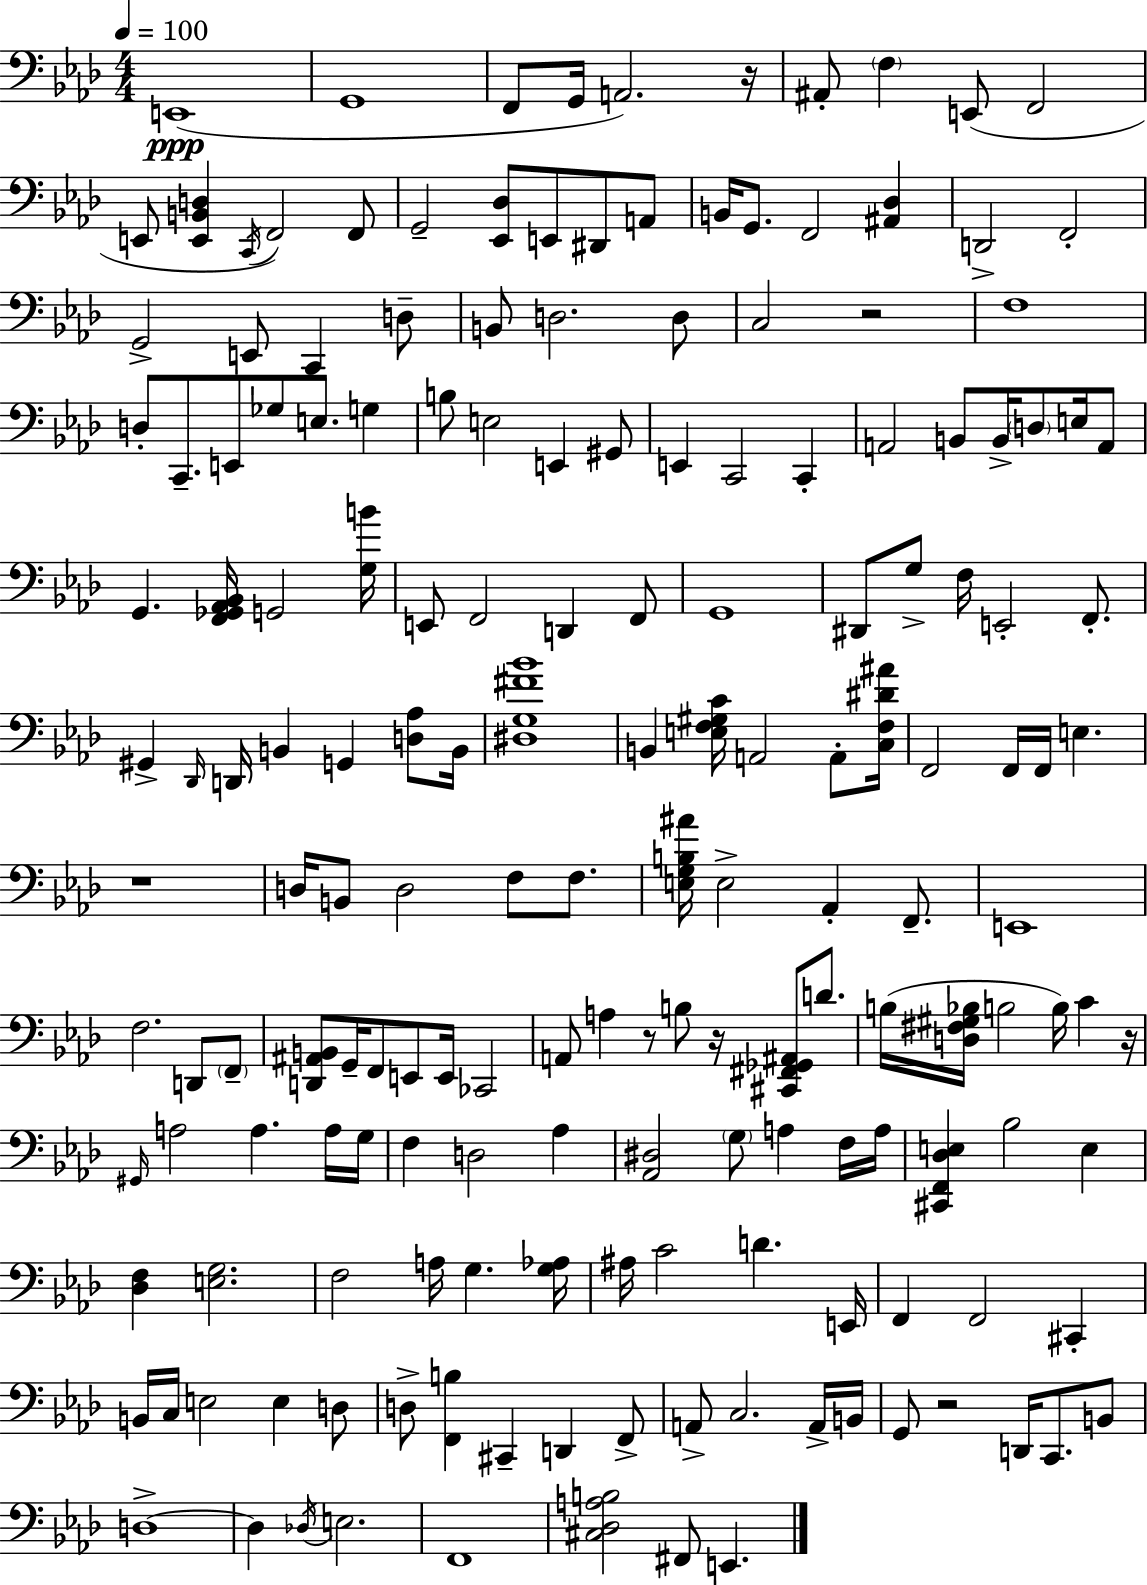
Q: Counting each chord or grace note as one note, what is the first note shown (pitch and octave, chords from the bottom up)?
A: E2